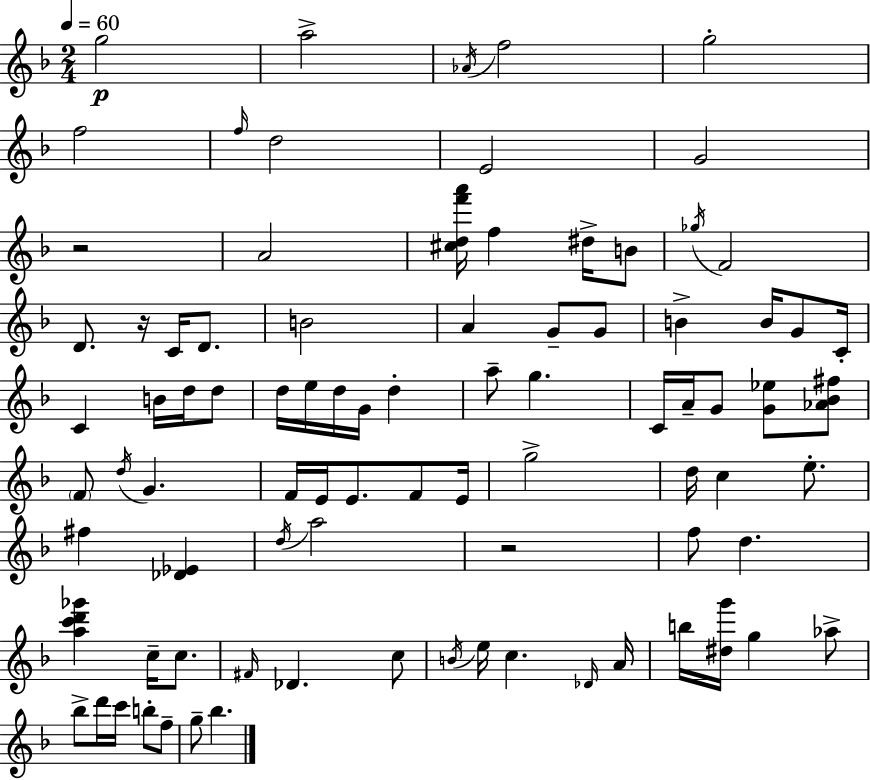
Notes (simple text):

G5/h A5/h {Ab4/s} F5/h G5/h F5/h {F5/s} D5/h E4/h G4/h R/h A4/h [C#5,D5,F6,A6]/s F5/q D#5/s B4/e {Gb5/s} F4/h D4/e. R/s C4/s D4/e. B4/h A4/q G4/e G4/e B4/q B4/s G4/e C4/s C4/q B4/s D5/s D5/e D5/s E5/s D5/s G4/s D5/q A5/e G5/q. C4/s A4/s G4/e [G4,Eb5]/e [Ab4,Bb4,F#5]/e F4/e {D5/s} G4/q. F4/s E4/s E4/e. F4/e E4/s G5/h D5/s C5/q E5/e. F#5/q [Db4,Eb4]/q {D5/s} A5/h R/h F5/e D5/q. [A5,C6,D6,Gb6]/q C5/s C5/e. {F#4/s} Db4/q. C5/e {B4/s} E5/s C5/q. {Db4/s} A4/s B5/s [D#5,G6]/s G5/q Ab5/e Bb5/e D6/s C6/s B5/e F5/e G5/e Bb5/q.